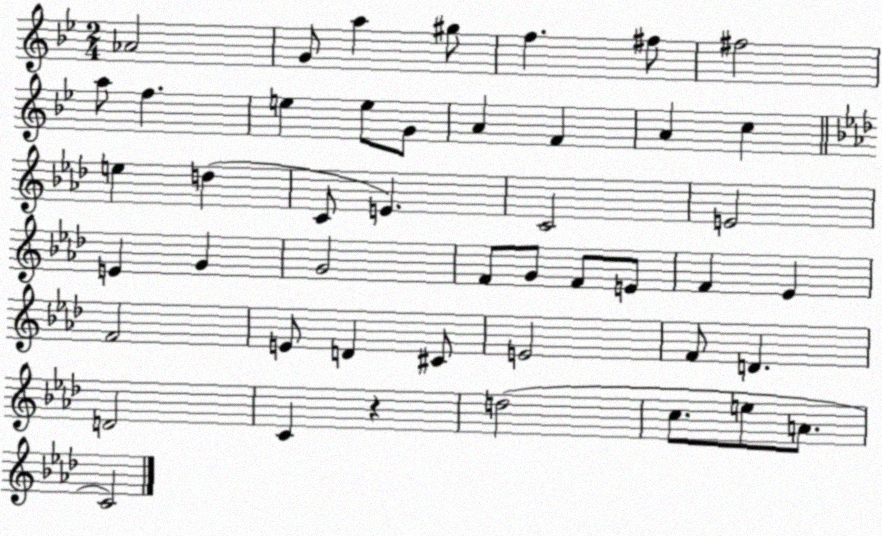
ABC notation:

X:1
T:
M:2/4
L:1/8
K:Bb
_A4 | G a2 ^g | f3 ^f | ^f4 |
a f3 | =e2 =e G | A2 F2 | A2 c2 ||
K:Ab
=e2 (=d2 | C =E3) | C4 | =E4 |
=E2 G2 | G4 | F G F =E | F2 E2 |
F4 | =E =D2 ^C | =E4 | F =D3 |
=D4 | C2 z2 | (=d4 | c3/2 =e =A3/2 |
C4) |]